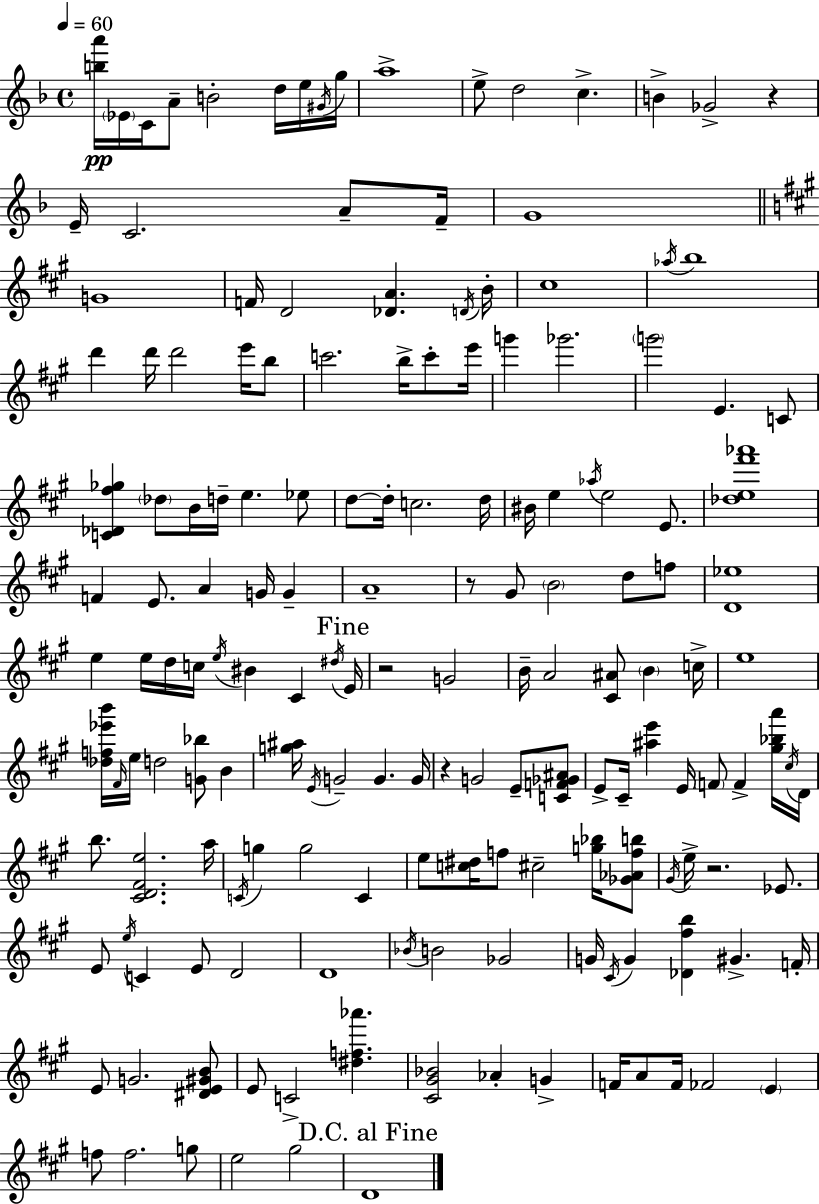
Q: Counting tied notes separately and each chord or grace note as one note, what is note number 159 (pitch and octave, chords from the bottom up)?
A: G#5